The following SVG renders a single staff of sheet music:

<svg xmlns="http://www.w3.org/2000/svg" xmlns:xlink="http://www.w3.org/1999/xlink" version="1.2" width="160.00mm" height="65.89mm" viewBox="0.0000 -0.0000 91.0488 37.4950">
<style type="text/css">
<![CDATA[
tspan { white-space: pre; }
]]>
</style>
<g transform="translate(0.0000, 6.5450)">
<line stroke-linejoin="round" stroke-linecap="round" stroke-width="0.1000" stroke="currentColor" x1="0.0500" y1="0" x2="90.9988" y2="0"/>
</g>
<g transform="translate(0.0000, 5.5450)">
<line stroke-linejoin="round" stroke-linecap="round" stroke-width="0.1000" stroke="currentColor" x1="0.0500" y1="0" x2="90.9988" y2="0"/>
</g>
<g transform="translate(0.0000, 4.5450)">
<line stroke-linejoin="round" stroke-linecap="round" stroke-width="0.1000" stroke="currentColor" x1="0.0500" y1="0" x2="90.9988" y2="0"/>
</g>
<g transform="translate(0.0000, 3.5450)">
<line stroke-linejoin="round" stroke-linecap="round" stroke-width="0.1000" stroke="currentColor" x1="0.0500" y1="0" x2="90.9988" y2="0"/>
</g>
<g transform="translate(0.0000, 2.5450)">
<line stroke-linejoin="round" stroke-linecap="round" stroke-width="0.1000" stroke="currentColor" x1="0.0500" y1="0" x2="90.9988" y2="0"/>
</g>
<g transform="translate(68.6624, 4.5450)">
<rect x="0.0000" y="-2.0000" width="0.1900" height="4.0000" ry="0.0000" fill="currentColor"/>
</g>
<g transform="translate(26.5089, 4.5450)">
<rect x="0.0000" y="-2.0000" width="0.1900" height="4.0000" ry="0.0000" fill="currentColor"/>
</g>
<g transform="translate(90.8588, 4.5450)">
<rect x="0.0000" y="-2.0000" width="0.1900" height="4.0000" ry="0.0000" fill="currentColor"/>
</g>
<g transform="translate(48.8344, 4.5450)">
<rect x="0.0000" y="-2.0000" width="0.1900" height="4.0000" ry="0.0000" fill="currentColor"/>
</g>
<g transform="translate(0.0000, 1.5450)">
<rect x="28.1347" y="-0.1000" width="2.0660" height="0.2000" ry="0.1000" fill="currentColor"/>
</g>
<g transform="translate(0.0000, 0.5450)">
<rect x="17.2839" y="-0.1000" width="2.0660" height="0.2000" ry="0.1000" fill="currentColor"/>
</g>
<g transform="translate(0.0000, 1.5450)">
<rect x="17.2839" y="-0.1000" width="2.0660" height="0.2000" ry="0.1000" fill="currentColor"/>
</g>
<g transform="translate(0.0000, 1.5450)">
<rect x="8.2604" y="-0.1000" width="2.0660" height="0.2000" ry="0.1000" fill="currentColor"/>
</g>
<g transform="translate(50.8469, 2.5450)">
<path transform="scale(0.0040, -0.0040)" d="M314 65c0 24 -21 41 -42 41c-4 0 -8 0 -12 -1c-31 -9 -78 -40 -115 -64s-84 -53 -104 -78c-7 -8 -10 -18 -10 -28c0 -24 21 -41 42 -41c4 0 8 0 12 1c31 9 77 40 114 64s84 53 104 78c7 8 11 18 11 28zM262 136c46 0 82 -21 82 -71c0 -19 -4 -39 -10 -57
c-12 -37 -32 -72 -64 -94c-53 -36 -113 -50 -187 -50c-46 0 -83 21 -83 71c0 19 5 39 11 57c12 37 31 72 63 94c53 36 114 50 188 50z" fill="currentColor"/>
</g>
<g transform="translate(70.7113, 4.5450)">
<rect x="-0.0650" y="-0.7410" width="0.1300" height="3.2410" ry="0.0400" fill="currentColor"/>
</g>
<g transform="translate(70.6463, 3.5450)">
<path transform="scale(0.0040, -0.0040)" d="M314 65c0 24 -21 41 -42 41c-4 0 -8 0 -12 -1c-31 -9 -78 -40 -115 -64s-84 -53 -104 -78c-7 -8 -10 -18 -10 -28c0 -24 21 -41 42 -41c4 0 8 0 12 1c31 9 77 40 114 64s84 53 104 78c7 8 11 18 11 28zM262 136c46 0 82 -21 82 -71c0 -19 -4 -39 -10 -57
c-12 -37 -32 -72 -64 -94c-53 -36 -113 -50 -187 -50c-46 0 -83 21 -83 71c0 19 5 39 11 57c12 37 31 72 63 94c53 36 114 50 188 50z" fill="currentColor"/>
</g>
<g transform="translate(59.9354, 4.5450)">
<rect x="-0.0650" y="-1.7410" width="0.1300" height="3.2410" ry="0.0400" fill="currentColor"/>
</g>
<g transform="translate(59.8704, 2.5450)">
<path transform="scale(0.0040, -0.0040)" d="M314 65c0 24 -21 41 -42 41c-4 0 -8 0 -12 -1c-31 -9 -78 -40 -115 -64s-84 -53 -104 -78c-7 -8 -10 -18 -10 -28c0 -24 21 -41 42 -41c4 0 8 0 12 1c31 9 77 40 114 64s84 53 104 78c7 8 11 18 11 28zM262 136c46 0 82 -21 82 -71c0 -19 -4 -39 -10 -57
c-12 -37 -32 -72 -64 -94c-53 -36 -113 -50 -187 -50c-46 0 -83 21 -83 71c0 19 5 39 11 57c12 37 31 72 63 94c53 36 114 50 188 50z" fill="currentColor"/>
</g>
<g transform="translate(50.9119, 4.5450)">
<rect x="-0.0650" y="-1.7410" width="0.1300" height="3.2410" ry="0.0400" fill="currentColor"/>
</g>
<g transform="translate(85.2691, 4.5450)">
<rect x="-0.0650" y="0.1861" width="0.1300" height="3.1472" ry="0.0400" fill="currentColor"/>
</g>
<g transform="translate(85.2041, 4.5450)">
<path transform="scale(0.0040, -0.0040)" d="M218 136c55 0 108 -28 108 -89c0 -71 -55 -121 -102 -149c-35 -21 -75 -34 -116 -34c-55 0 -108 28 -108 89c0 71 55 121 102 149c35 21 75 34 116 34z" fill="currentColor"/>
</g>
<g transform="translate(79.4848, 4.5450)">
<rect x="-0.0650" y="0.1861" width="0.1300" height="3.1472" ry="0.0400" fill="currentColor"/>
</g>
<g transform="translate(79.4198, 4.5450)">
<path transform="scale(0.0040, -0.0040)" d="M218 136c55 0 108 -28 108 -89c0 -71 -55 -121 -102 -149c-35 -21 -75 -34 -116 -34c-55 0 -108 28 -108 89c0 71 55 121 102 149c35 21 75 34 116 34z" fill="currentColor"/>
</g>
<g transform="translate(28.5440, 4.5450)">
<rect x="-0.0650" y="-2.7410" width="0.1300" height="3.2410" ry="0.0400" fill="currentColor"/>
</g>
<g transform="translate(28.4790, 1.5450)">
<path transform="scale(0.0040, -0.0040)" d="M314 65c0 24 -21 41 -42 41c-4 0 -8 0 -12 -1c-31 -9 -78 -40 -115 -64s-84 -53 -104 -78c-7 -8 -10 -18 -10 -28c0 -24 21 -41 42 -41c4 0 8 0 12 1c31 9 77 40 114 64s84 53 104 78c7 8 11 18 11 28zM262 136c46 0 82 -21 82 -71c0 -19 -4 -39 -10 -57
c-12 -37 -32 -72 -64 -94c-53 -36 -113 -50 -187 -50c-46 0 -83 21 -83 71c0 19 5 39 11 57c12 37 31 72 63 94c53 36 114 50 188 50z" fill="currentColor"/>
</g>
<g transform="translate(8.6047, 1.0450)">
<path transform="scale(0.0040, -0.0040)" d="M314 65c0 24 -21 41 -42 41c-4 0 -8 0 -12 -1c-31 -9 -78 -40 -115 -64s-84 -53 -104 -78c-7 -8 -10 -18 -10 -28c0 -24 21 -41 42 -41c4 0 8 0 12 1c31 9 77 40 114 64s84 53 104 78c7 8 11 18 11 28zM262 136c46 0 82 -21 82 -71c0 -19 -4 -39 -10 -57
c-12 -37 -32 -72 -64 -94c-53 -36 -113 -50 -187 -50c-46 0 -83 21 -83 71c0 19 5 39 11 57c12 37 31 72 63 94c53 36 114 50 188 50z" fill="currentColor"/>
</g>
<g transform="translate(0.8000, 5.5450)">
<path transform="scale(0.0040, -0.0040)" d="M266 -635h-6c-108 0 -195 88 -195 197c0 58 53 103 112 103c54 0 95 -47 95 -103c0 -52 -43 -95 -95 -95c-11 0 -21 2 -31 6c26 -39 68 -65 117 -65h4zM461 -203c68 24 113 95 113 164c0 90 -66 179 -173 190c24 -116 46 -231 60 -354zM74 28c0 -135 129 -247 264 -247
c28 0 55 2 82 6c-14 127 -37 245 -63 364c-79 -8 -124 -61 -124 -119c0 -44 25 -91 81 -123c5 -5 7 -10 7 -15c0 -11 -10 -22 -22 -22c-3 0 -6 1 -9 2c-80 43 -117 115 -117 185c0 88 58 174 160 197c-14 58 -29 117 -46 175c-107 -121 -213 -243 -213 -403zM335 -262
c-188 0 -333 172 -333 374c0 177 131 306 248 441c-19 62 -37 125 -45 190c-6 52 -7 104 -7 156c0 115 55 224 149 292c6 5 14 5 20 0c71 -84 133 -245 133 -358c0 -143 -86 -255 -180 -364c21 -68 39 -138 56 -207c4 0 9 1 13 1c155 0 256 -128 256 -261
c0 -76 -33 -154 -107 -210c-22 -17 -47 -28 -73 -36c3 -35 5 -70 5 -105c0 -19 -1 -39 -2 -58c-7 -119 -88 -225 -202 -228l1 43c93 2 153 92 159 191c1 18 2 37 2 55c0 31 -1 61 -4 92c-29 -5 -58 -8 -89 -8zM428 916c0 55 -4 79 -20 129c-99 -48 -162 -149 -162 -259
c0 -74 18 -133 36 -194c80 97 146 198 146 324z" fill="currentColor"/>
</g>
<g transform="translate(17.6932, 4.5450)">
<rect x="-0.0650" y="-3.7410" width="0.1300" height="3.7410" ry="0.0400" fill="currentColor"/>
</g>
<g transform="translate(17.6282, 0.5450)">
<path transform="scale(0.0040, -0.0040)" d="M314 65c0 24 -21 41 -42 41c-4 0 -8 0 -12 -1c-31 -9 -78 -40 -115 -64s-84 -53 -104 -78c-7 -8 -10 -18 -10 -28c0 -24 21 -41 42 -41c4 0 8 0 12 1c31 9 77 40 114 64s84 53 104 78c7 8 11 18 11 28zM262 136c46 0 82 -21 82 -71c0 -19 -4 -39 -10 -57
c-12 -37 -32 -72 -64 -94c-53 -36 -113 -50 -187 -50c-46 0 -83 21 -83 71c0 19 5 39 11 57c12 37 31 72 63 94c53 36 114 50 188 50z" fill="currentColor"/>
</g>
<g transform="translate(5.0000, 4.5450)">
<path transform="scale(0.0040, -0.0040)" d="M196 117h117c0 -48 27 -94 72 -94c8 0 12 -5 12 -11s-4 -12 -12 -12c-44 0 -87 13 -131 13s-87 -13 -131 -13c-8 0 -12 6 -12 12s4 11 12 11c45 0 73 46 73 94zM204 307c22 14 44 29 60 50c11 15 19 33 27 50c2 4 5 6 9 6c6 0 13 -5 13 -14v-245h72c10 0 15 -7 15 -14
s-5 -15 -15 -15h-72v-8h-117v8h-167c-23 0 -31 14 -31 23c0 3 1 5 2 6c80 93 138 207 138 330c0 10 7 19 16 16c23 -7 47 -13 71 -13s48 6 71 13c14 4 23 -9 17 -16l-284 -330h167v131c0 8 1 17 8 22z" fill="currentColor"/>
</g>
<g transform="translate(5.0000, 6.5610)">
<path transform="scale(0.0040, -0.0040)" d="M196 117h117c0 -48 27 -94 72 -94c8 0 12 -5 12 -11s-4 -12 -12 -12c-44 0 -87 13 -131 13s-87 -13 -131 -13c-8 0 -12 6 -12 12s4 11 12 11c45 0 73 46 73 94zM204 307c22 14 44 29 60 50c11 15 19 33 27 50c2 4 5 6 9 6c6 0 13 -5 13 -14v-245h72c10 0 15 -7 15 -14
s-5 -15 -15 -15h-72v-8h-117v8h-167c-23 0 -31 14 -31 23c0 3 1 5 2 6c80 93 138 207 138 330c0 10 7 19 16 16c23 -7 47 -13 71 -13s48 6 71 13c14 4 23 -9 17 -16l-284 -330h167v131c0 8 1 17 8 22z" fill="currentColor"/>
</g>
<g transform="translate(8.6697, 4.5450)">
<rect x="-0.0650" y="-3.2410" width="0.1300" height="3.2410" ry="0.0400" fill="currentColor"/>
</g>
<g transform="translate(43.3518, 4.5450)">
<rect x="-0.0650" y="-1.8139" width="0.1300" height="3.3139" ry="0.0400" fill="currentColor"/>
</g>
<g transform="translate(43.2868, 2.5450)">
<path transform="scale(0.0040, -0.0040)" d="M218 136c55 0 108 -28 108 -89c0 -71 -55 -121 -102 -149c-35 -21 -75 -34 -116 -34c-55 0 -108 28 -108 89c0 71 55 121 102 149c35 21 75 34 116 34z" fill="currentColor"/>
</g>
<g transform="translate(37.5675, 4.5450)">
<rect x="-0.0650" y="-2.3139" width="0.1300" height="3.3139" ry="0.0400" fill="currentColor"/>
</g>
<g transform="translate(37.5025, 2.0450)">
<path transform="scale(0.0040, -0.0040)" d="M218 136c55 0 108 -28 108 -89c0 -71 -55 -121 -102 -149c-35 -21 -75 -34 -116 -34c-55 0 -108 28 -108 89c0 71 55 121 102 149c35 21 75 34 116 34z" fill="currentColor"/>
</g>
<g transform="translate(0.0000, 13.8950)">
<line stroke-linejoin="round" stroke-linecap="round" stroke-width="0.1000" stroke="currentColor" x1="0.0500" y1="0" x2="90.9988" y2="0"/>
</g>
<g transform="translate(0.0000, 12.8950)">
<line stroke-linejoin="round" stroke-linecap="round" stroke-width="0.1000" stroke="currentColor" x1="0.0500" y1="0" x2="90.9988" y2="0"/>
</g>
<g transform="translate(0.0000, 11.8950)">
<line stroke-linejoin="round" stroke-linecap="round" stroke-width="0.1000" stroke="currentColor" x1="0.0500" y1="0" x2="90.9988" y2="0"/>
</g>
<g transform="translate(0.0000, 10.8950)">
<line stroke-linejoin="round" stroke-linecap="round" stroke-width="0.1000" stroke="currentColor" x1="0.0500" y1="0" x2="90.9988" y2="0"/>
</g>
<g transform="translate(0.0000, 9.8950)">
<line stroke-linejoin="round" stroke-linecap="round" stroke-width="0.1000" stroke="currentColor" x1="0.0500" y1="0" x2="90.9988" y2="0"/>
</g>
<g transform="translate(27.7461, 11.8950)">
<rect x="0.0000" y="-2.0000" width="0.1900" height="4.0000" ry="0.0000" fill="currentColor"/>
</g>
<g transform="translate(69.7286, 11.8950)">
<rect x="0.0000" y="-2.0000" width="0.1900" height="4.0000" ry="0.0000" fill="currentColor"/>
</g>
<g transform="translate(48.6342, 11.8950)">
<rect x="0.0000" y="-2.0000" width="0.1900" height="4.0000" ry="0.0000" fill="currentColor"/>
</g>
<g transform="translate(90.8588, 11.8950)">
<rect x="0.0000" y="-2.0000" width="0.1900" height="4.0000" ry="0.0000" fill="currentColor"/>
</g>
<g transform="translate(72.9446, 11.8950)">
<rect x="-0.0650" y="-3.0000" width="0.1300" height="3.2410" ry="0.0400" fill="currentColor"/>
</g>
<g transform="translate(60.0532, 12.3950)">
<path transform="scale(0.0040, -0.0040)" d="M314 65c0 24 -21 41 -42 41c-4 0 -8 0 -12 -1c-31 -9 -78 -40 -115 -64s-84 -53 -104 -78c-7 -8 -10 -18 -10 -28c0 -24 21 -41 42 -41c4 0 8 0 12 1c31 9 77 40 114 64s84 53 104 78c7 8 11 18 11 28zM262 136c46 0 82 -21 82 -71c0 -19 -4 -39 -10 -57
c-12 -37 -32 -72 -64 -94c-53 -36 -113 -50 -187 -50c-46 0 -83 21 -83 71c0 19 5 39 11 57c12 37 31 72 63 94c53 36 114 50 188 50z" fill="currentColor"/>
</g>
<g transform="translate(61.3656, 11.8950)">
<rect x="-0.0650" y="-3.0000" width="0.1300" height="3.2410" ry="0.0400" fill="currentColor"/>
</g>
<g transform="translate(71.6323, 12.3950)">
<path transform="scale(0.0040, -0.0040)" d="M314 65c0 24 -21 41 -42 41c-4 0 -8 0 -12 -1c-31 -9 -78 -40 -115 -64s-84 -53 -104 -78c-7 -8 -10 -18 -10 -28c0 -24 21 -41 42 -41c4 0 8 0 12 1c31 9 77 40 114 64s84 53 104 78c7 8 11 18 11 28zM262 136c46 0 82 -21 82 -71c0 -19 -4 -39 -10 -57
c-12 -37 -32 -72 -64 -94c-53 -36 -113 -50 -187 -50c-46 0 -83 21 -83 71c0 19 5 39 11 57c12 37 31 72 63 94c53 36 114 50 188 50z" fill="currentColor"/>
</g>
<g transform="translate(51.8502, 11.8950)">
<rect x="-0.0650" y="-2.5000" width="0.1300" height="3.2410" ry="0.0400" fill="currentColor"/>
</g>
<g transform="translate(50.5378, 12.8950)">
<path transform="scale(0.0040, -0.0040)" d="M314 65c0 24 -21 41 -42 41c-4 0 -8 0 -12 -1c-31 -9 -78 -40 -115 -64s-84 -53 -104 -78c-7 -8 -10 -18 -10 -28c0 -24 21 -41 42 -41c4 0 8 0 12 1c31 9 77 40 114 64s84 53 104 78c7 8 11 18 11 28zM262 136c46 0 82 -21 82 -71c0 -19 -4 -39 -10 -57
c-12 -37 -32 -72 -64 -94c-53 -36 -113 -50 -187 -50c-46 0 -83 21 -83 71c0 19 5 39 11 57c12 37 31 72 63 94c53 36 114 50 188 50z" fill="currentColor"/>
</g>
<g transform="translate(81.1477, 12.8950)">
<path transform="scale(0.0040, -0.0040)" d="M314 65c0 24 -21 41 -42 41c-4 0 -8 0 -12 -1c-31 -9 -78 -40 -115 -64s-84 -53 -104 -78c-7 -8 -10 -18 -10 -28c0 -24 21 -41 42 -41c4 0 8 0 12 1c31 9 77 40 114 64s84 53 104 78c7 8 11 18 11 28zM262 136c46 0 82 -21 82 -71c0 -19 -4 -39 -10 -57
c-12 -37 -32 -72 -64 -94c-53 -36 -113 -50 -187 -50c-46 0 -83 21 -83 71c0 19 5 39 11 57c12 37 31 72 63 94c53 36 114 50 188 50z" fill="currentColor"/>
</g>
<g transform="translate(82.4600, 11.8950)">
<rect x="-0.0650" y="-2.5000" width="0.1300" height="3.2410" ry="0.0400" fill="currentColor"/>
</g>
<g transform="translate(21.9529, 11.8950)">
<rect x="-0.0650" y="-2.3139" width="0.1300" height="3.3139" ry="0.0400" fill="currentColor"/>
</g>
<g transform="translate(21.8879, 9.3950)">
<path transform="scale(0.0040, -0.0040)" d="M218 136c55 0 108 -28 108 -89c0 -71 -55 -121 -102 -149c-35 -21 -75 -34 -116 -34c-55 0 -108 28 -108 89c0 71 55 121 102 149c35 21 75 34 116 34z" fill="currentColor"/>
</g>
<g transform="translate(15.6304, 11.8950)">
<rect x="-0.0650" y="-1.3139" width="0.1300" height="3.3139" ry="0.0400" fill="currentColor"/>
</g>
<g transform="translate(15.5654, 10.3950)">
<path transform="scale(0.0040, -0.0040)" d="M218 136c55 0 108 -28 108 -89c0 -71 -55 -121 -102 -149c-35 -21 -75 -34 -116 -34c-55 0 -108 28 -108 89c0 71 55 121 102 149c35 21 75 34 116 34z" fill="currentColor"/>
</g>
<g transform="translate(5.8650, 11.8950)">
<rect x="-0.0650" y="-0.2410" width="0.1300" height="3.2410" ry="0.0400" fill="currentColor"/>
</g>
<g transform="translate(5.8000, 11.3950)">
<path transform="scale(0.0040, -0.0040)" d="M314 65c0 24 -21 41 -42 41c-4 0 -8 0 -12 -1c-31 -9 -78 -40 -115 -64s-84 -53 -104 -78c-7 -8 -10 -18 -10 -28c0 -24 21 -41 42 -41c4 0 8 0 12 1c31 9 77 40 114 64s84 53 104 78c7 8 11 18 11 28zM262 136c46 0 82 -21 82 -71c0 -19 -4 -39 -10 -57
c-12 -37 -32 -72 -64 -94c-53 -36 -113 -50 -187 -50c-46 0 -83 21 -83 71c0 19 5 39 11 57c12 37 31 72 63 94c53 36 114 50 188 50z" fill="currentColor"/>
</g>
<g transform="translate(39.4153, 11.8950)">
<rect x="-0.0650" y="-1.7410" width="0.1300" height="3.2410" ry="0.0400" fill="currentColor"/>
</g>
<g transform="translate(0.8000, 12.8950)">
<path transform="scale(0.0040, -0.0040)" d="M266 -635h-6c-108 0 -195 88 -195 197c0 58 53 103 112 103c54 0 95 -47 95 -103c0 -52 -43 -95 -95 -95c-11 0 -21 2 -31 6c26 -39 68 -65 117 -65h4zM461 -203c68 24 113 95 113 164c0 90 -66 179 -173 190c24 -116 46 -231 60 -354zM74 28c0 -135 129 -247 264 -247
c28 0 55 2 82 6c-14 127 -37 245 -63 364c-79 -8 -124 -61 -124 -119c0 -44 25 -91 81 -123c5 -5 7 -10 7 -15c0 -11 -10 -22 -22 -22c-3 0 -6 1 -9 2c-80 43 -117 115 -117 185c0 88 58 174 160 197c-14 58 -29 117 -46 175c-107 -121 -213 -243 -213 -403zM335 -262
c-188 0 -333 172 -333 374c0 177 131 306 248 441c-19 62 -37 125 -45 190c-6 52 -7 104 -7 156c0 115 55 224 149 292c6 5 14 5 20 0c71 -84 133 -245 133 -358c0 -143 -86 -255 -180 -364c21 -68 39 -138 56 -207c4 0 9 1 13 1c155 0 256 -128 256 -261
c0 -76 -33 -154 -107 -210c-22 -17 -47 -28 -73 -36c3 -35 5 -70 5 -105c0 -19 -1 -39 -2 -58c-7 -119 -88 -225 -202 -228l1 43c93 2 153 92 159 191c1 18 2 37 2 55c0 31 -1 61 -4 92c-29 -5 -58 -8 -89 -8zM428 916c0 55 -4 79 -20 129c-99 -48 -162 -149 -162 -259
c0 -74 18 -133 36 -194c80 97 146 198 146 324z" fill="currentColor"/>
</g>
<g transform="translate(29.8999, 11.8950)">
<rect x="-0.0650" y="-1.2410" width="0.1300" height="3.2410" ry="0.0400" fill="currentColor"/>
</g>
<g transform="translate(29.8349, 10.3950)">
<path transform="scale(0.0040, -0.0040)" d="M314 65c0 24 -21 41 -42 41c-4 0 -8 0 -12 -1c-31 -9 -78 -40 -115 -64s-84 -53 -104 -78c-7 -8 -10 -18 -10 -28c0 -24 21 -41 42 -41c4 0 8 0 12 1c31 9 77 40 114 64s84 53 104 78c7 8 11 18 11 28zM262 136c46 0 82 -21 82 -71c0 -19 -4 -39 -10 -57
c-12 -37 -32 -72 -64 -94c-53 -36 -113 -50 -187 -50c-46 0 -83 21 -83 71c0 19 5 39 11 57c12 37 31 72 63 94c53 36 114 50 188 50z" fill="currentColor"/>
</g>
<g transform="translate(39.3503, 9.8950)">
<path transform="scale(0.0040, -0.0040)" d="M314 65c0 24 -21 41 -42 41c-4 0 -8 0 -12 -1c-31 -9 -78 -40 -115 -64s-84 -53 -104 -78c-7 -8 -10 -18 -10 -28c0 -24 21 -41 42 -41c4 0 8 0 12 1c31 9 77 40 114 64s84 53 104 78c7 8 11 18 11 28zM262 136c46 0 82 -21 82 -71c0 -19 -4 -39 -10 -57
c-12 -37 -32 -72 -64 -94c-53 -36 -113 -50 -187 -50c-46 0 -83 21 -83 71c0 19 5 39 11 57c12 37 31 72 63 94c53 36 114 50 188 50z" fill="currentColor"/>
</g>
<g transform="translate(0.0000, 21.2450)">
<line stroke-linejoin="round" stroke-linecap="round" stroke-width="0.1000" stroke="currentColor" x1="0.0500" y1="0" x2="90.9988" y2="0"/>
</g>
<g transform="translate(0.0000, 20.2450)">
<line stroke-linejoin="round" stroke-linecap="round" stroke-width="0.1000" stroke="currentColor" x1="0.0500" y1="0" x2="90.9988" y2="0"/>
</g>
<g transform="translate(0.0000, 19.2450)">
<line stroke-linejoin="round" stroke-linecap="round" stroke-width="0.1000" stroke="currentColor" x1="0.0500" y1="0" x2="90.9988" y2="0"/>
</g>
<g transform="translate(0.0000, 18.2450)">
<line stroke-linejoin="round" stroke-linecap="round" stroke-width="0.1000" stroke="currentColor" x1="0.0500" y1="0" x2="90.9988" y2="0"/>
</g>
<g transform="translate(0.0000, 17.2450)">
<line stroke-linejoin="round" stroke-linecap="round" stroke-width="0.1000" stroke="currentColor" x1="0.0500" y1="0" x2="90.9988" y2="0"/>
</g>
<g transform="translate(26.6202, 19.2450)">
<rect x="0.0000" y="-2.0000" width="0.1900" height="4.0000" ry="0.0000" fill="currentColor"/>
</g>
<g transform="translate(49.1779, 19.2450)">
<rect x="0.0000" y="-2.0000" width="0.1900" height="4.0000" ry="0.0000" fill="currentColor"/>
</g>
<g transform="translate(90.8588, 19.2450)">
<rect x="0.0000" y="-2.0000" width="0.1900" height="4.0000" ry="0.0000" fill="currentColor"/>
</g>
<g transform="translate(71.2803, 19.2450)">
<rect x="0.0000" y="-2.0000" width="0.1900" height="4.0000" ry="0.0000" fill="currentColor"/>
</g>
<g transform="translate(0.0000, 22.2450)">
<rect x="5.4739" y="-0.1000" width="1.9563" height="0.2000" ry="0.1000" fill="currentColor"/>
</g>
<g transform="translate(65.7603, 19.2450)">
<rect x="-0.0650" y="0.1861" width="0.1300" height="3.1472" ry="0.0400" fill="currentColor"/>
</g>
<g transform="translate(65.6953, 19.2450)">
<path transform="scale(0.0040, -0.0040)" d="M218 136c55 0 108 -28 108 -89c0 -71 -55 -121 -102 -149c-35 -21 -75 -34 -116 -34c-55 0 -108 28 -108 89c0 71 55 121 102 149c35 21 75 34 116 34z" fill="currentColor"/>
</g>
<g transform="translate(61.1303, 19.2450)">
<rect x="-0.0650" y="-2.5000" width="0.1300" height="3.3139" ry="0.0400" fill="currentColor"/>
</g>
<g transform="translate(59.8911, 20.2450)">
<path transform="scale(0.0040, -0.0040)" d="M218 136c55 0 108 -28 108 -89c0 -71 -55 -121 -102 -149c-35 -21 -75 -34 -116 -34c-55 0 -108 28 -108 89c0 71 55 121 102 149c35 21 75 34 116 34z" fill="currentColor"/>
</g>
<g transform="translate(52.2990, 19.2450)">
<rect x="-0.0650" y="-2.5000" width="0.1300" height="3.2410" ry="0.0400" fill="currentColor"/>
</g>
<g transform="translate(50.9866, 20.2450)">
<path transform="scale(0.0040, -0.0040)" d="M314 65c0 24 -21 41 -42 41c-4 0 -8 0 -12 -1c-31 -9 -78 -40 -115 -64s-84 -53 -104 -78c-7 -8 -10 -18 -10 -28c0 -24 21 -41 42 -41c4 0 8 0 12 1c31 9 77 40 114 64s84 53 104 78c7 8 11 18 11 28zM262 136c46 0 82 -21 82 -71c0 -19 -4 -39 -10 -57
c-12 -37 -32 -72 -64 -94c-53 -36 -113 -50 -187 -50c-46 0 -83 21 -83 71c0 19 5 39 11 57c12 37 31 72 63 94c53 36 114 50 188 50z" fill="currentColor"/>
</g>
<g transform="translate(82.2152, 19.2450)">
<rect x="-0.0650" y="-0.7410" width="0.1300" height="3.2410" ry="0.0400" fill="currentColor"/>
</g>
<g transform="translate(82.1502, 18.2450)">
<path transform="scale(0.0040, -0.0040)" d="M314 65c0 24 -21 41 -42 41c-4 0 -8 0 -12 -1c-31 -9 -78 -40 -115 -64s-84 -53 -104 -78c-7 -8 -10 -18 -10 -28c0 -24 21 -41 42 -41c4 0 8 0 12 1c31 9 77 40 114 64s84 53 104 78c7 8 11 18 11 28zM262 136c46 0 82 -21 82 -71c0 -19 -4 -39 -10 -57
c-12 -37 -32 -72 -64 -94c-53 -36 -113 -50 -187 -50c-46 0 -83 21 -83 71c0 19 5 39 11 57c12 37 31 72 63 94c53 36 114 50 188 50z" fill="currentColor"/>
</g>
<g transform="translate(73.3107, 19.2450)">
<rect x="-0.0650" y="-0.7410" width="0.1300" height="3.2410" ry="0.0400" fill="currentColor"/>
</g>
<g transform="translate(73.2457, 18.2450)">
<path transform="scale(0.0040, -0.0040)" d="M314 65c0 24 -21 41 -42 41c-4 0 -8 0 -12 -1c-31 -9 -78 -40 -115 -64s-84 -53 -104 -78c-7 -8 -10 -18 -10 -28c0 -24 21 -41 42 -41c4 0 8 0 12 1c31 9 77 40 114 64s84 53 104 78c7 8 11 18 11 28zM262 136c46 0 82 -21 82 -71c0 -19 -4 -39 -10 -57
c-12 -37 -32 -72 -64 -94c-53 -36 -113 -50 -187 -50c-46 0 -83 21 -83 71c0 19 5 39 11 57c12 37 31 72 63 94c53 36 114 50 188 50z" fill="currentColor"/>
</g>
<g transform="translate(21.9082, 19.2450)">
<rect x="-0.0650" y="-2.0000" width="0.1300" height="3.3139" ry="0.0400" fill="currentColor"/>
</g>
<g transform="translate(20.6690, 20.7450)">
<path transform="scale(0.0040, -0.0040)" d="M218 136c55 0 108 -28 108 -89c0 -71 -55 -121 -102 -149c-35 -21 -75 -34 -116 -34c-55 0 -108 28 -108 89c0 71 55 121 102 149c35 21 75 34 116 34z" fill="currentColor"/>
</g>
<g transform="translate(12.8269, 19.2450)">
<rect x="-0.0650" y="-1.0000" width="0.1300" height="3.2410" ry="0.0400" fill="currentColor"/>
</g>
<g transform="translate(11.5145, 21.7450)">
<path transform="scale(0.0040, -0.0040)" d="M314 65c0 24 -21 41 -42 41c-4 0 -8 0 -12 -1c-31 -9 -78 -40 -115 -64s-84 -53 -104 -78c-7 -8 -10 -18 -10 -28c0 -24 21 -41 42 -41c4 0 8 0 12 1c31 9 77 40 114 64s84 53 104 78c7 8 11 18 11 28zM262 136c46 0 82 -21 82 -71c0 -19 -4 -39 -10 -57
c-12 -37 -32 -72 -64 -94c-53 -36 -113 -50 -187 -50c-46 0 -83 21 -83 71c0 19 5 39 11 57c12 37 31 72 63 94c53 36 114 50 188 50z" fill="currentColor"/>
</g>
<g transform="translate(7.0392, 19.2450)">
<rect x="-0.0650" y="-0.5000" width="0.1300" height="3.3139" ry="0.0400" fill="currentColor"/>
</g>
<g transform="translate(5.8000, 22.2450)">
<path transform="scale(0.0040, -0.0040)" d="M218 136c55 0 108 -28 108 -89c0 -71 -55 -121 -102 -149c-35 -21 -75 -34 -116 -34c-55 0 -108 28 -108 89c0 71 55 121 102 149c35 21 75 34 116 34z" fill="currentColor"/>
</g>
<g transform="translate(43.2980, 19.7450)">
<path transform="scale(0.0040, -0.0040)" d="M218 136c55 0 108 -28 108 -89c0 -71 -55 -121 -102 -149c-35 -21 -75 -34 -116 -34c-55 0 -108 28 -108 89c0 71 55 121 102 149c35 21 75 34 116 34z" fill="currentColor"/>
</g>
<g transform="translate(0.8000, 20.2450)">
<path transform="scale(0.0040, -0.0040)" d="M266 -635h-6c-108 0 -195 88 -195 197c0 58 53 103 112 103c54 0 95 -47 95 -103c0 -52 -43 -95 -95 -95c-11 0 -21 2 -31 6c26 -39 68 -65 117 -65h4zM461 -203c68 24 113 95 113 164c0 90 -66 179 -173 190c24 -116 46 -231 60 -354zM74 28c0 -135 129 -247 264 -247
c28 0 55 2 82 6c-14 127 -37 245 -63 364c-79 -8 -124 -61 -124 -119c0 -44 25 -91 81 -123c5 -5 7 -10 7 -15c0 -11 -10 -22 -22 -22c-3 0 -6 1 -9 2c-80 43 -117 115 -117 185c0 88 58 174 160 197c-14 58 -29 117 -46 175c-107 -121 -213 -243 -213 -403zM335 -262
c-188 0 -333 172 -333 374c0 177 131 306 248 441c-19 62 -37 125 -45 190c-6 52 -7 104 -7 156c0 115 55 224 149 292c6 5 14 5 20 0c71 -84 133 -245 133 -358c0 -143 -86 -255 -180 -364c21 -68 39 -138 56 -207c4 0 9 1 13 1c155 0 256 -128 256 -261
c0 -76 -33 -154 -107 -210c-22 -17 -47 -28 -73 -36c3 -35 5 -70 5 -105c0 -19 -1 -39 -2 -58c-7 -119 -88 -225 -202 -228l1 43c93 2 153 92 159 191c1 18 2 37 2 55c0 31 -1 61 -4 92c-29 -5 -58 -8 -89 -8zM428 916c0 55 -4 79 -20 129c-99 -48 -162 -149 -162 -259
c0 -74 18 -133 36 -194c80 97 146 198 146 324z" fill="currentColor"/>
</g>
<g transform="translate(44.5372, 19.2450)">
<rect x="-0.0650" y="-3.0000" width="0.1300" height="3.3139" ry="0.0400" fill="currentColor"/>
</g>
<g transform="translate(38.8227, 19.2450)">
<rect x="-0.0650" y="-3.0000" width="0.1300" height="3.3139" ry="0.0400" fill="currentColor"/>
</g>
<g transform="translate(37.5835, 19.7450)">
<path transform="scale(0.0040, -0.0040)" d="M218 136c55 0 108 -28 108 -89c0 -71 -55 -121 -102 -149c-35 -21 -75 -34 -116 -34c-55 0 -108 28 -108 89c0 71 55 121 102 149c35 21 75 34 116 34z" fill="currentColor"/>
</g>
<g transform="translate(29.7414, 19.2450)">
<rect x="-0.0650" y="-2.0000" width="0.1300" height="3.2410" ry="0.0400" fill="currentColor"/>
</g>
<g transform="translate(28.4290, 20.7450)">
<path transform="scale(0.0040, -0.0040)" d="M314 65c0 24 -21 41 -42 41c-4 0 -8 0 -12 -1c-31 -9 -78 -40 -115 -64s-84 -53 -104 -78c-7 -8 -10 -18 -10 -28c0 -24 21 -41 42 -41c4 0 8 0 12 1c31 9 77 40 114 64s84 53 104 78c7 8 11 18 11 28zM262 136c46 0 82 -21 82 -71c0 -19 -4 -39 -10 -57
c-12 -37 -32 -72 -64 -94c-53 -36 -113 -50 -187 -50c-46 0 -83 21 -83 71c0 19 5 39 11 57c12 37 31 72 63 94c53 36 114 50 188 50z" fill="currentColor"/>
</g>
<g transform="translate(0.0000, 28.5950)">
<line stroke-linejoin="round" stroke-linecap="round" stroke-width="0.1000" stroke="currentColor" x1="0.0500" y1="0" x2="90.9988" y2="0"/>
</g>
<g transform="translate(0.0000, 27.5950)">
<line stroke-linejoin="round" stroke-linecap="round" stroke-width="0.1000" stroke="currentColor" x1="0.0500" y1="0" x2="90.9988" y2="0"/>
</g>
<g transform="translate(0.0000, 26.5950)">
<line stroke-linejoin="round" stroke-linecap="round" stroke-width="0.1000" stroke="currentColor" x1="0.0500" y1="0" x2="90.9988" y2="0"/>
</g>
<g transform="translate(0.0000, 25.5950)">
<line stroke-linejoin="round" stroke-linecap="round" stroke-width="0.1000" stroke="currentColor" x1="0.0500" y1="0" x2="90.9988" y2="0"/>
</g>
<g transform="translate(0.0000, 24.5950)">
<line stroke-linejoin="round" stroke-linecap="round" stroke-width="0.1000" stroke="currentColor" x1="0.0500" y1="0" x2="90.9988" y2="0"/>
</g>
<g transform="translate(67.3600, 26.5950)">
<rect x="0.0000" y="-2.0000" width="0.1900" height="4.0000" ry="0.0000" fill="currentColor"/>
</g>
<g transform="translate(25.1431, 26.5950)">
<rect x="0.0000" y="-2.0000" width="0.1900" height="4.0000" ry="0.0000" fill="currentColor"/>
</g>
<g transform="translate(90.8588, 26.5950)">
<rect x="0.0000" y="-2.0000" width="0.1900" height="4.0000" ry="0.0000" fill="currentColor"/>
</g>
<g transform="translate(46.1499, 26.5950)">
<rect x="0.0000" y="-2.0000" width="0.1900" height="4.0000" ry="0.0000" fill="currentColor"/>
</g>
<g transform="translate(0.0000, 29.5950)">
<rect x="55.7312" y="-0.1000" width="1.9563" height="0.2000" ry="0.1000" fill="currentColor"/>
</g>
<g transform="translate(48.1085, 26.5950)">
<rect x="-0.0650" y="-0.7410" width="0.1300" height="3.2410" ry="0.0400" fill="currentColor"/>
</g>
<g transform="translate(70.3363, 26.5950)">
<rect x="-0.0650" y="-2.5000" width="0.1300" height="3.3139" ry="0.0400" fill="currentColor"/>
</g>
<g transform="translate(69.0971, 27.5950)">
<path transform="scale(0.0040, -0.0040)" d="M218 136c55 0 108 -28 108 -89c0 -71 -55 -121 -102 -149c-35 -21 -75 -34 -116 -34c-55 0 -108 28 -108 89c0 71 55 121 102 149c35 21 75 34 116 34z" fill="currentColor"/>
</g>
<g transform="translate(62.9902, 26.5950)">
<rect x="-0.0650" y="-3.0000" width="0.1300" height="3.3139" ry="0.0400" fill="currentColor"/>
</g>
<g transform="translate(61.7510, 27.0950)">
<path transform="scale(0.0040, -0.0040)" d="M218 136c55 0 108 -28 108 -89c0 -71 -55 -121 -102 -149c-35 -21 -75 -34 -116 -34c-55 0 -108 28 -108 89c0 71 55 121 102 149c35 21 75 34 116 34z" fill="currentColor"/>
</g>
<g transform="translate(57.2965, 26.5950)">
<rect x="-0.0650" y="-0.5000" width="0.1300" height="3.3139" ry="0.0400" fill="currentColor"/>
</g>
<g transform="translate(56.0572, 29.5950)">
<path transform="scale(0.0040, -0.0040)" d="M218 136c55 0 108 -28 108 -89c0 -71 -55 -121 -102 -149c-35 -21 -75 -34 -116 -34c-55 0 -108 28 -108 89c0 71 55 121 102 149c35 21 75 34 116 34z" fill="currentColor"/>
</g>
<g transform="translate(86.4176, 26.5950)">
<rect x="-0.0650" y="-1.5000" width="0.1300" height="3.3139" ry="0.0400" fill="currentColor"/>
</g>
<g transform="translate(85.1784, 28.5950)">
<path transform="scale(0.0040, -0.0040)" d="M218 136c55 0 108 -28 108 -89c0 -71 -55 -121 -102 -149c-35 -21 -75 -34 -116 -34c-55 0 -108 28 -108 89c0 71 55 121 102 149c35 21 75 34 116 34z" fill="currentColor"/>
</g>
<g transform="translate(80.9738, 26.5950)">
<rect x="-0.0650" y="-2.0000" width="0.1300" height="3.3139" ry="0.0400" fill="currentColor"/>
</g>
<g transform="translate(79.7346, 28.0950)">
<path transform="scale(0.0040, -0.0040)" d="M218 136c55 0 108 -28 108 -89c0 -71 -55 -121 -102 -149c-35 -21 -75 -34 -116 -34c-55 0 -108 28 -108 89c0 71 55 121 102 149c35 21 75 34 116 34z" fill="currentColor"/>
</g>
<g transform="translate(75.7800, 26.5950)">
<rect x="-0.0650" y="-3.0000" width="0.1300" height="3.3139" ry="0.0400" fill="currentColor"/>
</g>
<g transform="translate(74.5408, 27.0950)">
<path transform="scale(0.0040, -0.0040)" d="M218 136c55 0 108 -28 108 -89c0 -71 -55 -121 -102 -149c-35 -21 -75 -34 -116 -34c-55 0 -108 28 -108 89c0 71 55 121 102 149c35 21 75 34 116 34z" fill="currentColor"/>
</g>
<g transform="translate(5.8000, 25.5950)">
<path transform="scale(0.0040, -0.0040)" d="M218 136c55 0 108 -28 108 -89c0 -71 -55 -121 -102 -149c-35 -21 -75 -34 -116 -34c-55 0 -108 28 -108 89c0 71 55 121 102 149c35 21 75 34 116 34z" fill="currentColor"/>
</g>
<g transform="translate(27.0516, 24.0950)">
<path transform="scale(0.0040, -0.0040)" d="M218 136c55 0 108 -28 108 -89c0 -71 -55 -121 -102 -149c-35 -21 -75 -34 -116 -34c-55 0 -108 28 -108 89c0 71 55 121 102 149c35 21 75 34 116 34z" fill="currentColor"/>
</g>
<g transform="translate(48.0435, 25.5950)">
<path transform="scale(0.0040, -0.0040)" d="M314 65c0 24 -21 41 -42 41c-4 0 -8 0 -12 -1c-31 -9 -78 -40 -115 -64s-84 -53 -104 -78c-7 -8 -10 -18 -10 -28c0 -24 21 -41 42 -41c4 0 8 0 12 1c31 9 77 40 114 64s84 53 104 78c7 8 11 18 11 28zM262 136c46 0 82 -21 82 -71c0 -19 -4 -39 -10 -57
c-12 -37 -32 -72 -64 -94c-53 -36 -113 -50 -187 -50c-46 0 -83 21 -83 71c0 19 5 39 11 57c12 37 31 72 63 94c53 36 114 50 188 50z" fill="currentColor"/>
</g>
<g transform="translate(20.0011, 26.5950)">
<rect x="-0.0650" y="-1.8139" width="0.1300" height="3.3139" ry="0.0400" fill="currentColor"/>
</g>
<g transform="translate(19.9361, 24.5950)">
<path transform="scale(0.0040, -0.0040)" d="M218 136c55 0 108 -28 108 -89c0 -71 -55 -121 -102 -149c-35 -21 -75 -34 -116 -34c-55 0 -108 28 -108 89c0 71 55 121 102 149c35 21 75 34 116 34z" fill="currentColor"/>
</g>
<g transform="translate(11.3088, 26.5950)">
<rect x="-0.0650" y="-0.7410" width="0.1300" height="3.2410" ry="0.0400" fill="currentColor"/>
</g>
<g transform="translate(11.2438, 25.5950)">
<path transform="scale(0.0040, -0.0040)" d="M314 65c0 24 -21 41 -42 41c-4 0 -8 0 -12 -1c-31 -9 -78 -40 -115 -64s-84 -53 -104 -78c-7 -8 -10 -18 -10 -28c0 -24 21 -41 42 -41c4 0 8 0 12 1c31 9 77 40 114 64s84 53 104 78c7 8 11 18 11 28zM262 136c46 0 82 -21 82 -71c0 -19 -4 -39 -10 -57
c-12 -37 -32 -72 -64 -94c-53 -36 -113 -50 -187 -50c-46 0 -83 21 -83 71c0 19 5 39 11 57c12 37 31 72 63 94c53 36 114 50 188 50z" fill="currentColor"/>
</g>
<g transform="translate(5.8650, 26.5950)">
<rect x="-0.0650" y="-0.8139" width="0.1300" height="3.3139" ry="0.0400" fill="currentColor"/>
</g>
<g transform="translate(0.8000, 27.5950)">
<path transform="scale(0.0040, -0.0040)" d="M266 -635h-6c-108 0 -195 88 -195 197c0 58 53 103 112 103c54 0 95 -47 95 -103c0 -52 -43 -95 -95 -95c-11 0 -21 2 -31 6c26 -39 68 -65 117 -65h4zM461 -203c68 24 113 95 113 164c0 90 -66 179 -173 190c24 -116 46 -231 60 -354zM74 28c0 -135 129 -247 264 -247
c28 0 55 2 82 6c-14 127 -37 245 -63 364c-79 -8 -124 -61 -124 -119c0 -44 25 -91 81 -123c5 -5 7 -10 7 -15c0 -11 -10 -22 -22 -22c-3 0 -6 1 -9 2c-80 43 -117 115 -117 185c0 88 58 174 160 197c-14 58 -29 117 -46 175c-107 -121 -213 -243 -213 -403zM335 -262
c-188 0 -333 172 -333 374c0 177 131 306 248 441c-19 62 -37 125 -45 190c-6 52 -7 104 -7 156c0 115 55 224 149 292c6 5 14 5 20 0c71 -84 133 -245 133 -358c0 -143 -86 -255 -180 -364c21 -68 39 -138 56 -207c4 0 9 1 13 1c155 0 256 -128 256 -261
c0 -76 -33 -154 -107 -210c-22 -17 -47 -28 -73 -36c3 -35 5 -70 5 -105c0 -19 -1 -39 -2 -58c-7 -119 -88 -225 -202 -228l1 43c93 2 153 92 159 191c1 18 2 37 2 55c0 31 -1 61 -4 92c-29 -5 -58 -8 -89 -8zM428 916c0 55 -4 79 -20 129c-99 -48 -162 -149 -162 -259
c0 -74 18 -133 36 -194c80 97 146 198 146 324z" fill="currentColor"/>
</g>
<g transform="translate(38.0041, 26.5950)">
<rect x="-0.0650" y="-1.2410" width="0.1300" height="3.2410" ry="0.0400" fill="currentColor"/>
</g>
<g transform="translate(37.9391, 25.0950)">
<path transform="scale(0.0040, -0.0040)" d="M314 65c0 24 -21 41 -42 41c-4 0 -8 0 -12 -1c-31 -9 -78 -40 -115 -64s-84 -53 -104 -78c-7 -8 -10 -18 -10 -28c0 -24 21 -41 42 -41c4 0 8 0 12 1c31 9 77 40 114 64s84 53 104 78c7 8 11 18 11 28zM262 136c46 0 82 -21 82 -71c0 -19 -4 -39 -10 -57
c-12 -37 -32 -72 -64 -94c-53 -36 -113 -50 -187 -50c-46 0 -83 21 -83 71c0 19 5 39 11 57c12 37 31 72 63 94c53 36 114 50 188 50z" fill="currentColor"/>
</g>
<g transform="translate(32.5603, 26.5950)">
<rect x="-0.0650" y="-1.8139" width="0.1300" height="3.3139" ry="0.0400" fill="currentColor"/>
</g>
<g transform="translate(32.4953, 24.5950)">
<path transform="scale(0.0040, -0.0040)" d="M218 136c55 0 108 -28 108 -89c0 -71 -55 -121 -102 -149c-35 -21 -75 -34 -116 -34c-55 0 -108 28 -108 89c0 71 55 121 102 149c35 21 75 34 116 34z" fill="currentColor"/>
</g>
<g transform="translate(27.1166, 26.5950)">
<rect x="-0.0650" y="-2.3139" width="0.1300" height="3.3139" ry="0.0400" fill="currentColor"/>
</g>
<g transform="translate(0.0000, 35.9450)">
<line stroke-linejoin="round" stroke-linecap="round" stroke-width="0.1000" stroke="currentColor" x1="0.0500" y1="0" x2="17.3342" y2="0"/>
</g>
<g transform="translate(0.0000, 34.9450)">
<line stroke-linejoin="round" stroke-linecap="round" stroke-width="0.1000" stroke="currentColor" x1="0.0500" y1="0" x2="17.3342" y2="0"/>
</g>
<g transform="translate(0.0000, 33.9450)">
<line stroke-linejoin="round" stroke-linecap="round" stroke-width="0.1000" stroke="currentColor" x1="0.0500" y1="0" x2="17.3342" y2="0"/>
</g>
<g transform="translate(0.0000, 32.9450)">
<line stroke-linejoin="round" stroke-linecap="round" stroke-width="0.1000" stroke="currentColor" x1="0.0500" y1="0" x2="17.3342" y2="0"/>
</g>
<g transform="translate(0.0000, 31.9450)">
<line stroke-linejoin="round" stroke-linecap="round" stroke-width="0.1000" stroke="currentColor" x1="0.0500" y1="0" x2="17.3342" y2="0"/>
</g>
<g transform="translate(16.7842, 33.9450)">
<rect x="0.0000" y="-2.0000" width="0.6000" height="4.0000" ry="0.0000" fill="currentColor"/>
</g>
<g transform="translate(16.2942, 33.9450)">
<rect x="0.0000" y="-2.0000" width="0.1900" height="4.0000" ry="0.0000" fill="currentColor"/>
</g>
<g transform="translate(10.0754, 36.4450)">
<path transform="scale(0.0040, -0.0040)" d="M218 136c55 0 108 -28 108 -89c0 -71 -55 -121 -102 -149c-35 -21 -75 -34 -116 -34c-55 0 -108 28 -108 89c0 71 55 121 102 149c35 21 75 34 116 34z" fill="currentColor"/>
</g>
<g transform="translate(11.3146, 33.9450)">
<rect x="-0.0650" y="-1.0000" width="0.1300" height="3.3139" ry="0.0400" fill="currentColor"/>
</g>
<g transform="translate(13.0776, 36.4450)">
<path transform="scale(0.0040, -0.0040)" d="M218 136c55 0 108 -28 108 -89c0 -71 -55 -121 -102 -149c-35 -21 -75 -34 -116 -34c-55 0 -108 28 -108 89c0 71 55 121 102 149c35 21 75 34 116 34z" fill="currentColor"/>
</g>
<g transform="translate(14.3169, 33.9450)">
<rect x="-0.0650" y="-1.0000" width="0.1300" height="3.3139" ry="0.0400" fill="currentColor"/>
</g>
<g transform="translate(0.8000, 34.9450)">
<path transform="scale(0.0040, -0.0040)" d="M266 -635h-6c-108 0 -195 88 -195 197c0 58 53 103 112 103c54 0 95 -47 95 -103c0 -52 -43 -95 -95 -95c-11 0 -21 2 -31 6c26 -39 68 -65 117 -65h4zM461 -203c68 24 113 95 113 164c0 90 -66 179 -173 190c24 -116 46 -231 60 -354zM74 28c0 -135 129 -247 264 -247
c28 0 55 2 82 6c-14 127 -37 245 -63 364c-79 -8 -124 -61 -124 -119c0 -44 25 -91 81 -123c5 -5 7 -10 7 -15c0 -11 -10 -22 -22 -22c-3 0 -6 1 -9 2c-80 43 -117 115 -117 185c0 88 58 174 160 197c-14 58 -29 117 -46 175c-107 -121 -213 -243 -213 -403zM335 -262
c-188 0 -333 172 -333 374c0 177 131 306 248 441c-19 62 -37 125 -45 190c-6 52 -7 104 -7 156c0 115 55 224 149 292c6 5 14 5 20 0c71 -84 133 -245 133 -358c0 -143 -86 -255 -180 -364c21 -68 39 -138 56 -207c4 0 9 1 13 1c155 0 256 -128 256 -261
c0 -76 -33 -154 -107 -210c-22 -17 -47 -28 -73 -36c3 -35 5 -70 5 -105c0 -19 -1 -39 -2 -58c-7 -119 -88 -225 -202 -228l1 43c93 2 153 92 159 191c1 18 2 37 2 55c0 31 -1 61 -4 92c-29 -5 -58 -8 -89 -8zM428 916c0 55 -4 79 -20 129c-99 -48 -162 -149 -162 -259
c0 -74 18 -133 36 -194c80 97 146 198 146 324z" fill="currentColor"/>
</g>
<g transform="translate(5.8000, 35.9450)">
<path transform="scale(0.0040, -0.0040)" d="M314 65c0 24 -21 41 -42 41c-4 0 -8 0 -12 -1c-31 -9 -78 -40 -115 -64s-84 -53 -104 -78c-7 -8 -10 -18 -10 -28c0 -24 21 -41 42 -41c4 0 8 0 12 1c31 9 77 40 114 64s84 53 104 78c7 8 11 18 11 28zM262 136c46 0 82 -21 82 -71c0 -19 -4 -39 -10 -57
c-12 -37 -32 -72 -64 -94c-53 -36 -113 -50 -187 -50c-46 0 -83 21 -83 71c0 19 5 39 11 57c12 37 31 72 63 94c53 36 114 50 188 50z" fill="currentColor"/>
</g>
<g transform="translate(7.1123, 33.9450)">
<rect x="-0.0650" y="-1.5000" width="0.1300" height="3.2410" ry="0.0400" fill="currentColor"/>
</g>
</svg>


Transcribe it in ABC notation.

X:1
T:
M:4/4
L:1/8
K:C
b4 c'4 | a4 g2 f2 | f4 f4 | d4 B2 B2 |
c4 e2 g2 | e4 f4 | G4 A4 | A4 G4 |
C2 D4 F2 | F4 A2 A2 | G4 G2 B2 | d4 d4 |
d2 d4 f2 | g2 f2 e4 | d4 C2 A2 | G2 A2 F2 E2 |
E4 D2 D2 |]